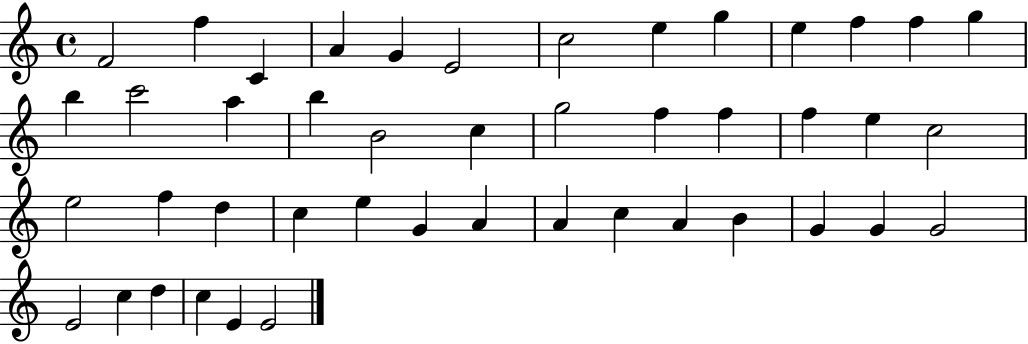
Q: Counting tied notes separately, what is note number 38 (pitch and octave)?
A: G4